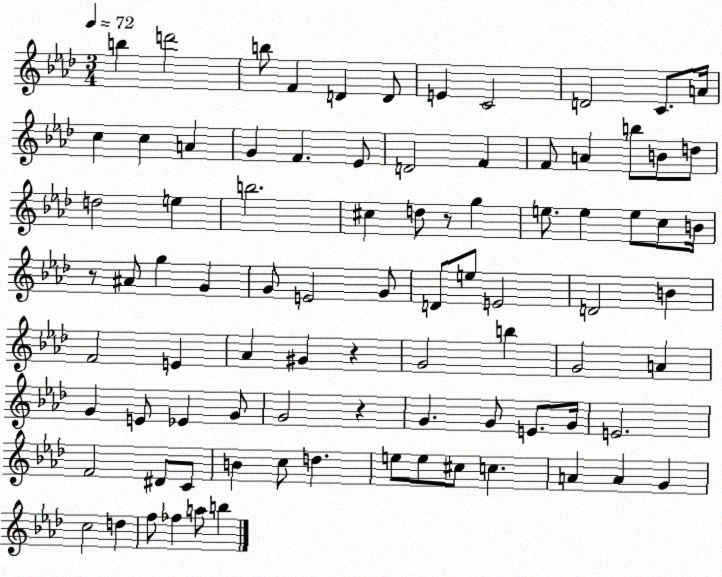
X:1
T:
M:3/4
L:1/8
Q:1/4=72
K:Ab
=b2 =d'4 | =b F2 =D2 =D | =E2 C4 | =D4 C3/2 =A/2 |
c2 c2 =A2 | G2 F3 E | =D4 F2 | F =A2 =b =B =d |
=d4 =e2 | =b6 | ^c2 =d z g2 | =e3/2 =e2 =e c =B/2 |
z ^A g2 G2 | G =E4 G | =D =e =E4 | =D4 =B2 |
F4 =E2 | A2 ^G2 z2 | G4 =b2 | G4 =A2 |
G2 =E _E2 G | G4 z2 | G3 G =E3/2 G/2 | =E6 |
F4 ^D C | =B2 c =d3 | =e =e ^c =c3 | =A2 =A2 G2 |
c4 =d2 | f _f2 =a =b2 |]